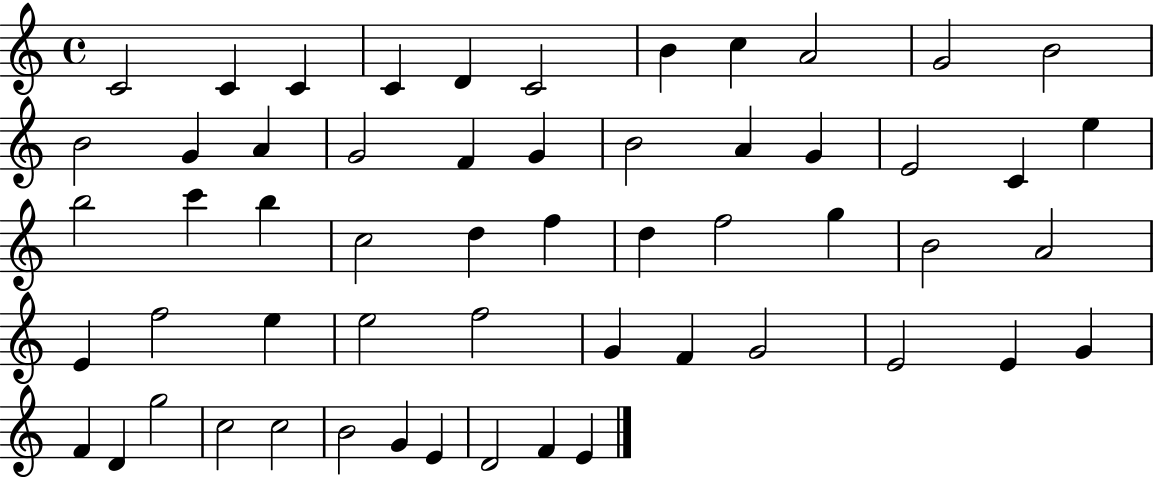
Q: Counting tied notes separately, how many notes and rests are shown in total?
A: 56